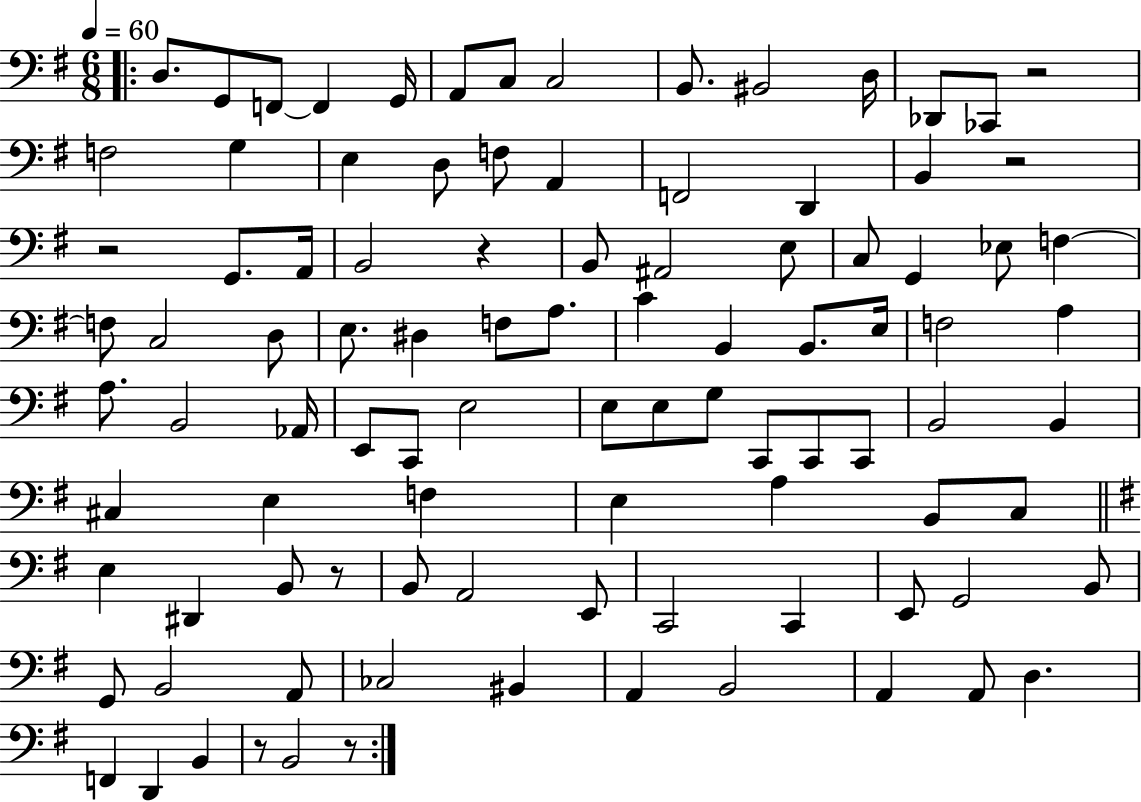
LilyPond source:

{
  \clef bass
  \numericTimeSignature
  \time 6/8
  \key g \major
  \tempo 4 = 60
  \repeat volta 2 { \bar ".|:" d8. g,8 f,8~ f,4 g,16 | a,8 c8 c2 | b,8. bis,2 d16 | des,8 ces,8 r2 | \break f2 g4 | e4 d8 f8 a,4 | f,2 d,4 | b,4 r2 | \break r2 g,8. a,16 | b,2 r4 | b,8 ais,2 e8 | c8 g,4 ees8 f4~ | \break f8 c2 d8 | e8. dis4 f8 a8. | c'4 b,4 b,8. e16 | f2 a4 | \break a8. b,2 aes,16 | e,8 c,8 e2 | e8 e8 g8 c,8 c,8 c,8 | b,2 b,4 | \break cis4 e4 f4 | e4 a4 b,8 c8 | \bar "||" \break \key g \major e4 dis,4 b,8 r8 | b,8 a,2 e,8 | c,2 c,4 | e,8 g,2 b,8 | \break g,8 b,2 a,8 | ces2 bis,4 | a,4 b,2 | a,4 a,8 d4. | \break f,4 d,4 b,4 | r8 b,2 r8 | }
}